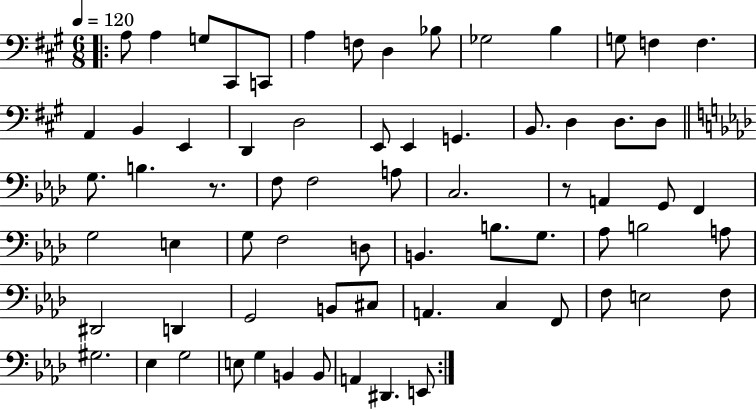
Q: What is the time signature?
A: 6/8